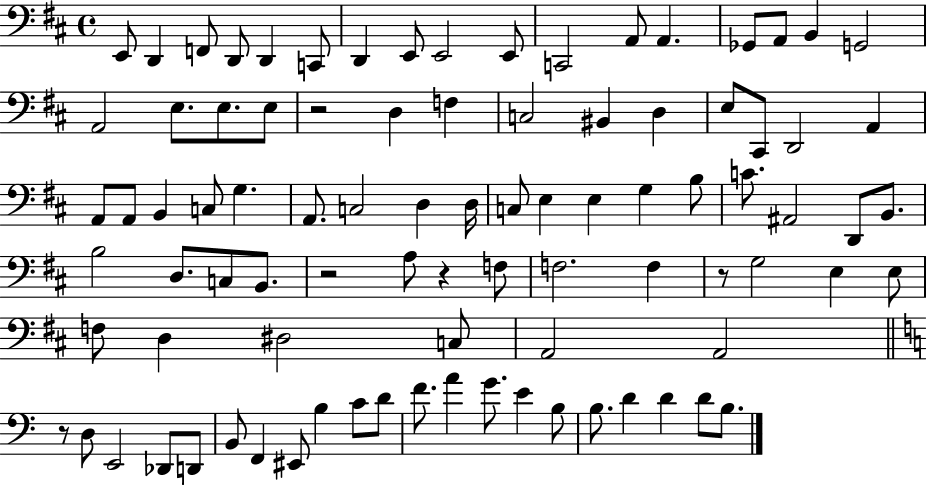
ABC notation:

X:1
T:
M:C
L:1/8
K:D clef=bass
E,, D,,2 =F,, D,, D,,2 =C,, | D,,2 E,, E,,4 E,, | =C,,4 A,, A,,3 | _G,, A,, B,,2 =G,,4 |
A,,4 E,3/2 E,3/2 E, | z4 D,2 =F,2 | =C,4 ^B,,2 D,2 | E, C,, D,,4 A,,2 |
A,, A,, B,,2 =C, G,3 | A,,3/2 =C,4 D,2 D,/2 | =C, E,2 E,2 G,2 B, | =C3/2 ^A,,4 D,, B,,3/2 |
B,4 D,3/2 =C, B,,3/2 | z4 A, z2 =F, | =F,6 =F,2 | z G,4 E,2 E, |
=F, D,2 ^D,4 =C, | A,,4 A,,4 ||
K:C clef=bass
z D, E,,4 _D,, =D,, | B,, F,,2 ^E,, B,2 C D | F3/2 A2 G3/2 E2 B, | B,3/2 D2 D2 D B,3/2 |]